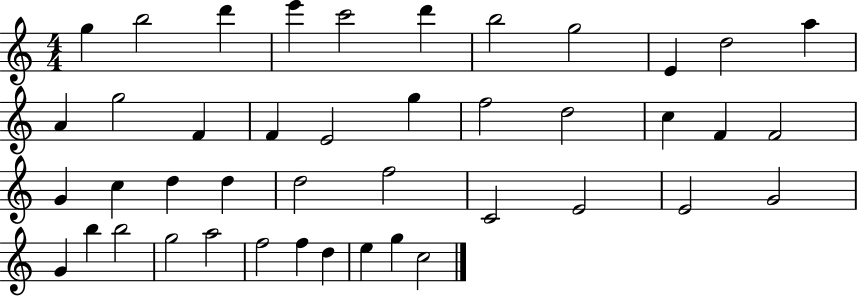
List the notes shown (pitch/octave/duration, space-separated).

G5/q B5/h D6/q E6/q C6/h D6/q B5/h G5/h E4/q D5/h A5/q A4/q G5/h F4/q F4/q E4/h G5/q F5/h D5/h C5/q F4/q F4/h G4/q C5/q D5/q D5/q D5/h F5/h C4/h E4/h E4/h G4/h G4/q B5/q B5/h G5/h A5/h F5/h F5/q D5/q E5/q G5/q C5/h